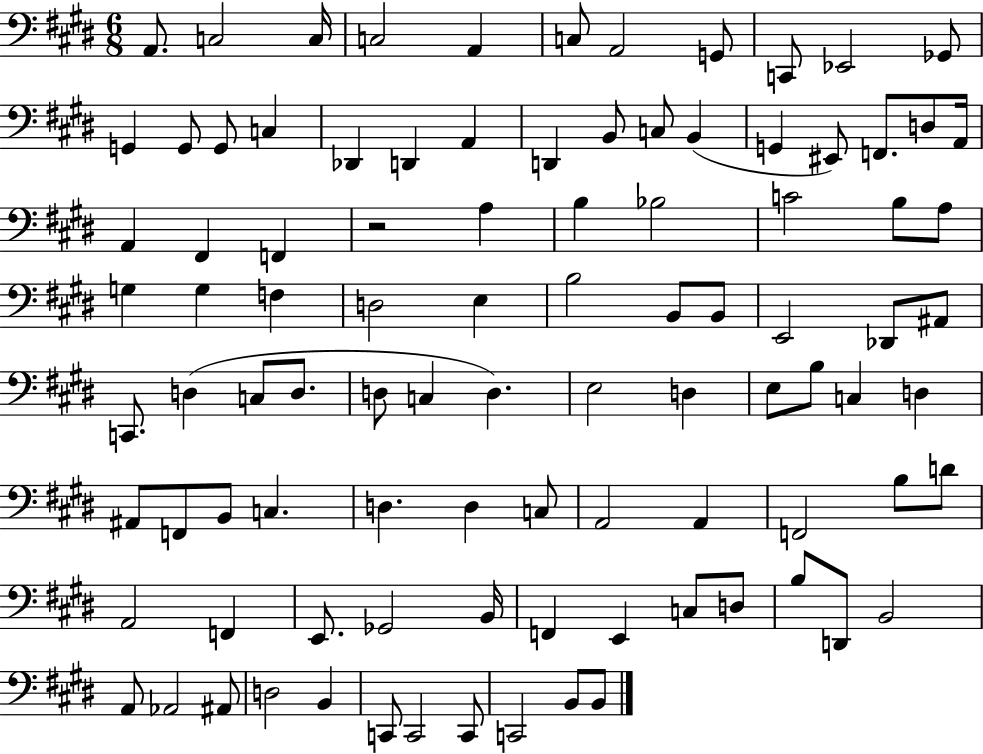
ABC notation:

X:1
T:
M:6/8
L:1/8
K:E clef=bass
A,,3/2 =C,4 =C,/2 | =C,4 A,,2 | =C, A,,4 =G,, | =C,, _E,,4 _G,, |
=G,,2 =G,, =G,, =C,2 | _D,,2 =D,,2 A,,2 | =D,,2 B,, =C, (B,,2 | =G,,2 ^E,,) =F,,3/2 =D, A,,/2 |
A,,2 F,,2 =F,,2 | z4 A,2 | B,2 _B,4 | =C4 B, A, |
=G,2 =G,2 =F,2 | =D,4 E,2 | B,4 B,, B,, | E,,4 _D,, ^A,, |
=C,,3/2 (=D,2 =C, =D,3/2 | =D, =C,2 =D,3) | E,4 =D,2 | E, B, =C,2 =D,2 |
^A,, =F,, B,, =C,3 | =D,3 =D,2 =C, | A,,4 A,,2 | =F,,4 B, =D |
A,,4 =F,,2 | E,,3/2 _G,,4 B,,/2 | =F,,2 E,,2 =C, =D, | B, =D,, B,,4 |
A,, _A,,4 ^A,, | =D,4 B,,2 | =C,, =C,,4 =C,, | =C,,4 B,, B,, |]